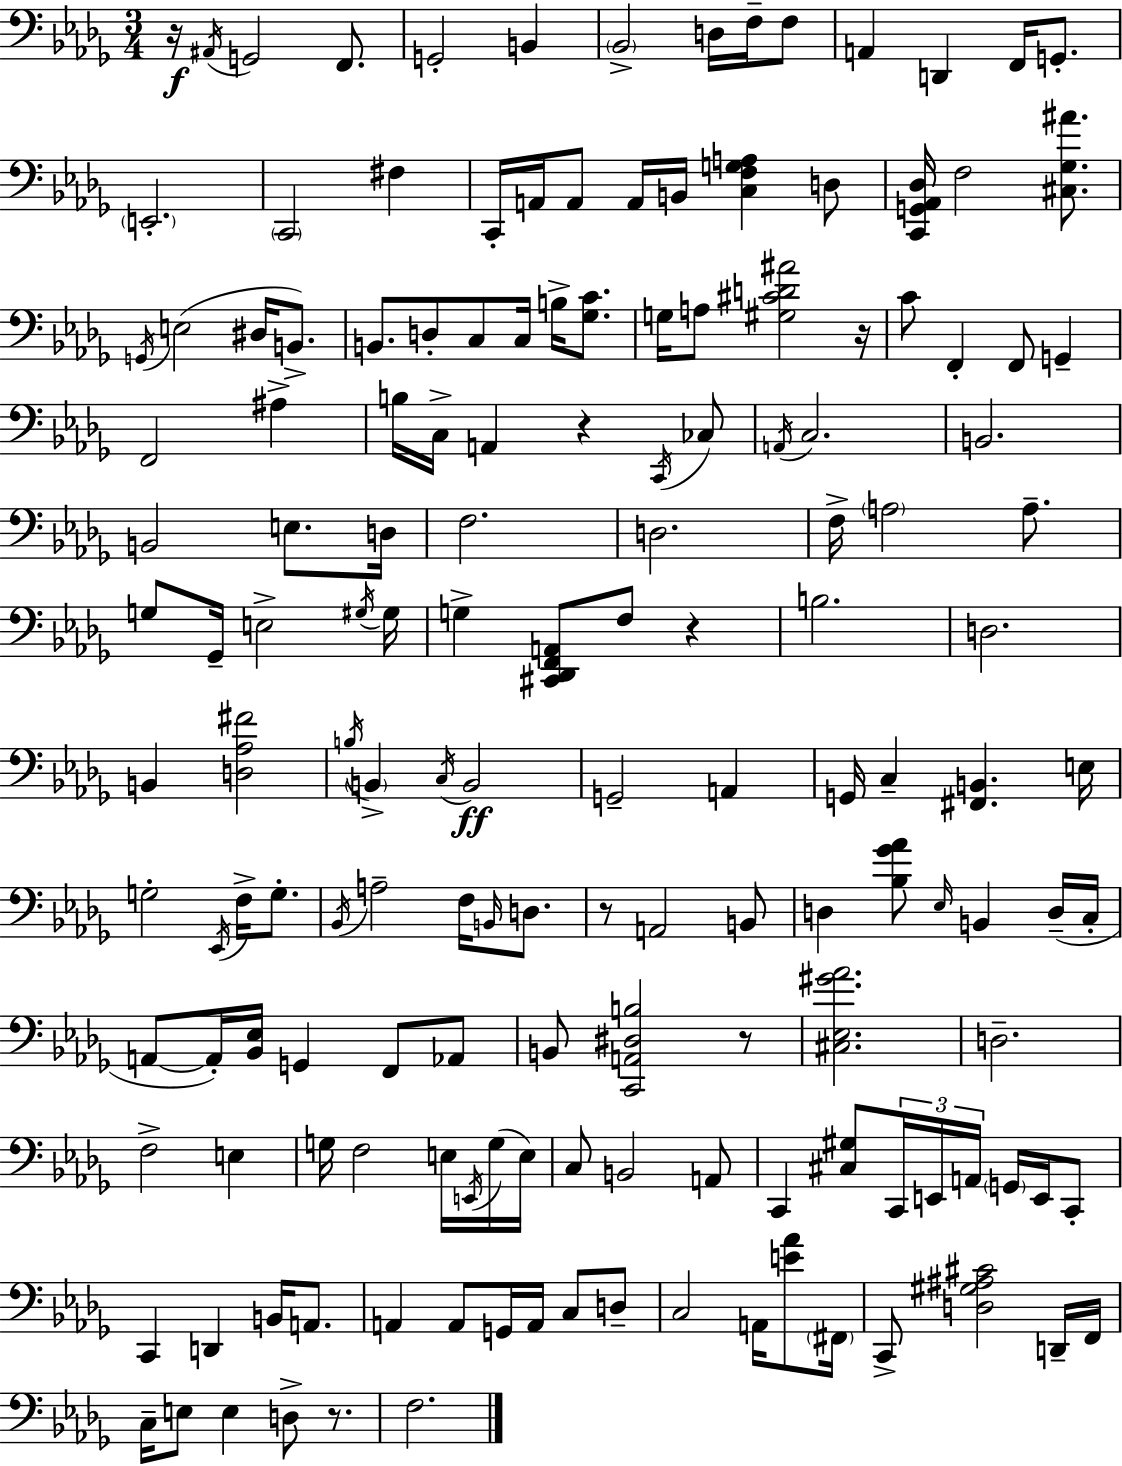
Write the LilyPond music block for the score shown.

{
  \clef bass
  \numericTimeSignature
  \time 3/4
  \key bes \minor
  r16\f \acciaccatura { ais,16 } g,2 f,8. | g,2-. b,4 | \parenthesize bes,2-> d16 f16-- f8 | a,4 d,4 f,16 g,8.-. | \break \parenthesize e,2.-. | \parenthesize c,2 fis4 | c,16-. a,16 a,8 a,16 b,16 <c f g a>4 d8 | <c, g, aes, des>16 f2 <cis ges ais'>8. | \break \acciaccatura { g,16 } e2( dis16 b,8.->) | b,8. d8-. c8 c16 b16-> <ges c'>8. | g16 a8 <gis cis' d' ais'>2 r16 | c'8 f,4-. f,8 g,4-- | \break f,2 ais4-> | b16 c16-> a,4 r4 \acciaccatura { c,16 } ces8 | \acciaccatura { a,16 } c2. | b,2. | \break b,2 e8. d16 | f2. | d2. | f16-> \parenthesize a2 a8.-- | \break g8 ges,16-- e2-> \acciaccatura { gis16 } gis16 | g4-> <cis, des, f, a,>8 f8 r4 | b2. | d2. | \break b,4 <d aes fis'>2 | \acciaccatura { b16 } \parenthesize b,4-> \acciaccatura { c16 }\ff b,2 | g,2-- a,4 | g,16 c4-- <fis, b,>4. e16 | \break g2-. \acciaccatura { ees,16 } f16-> g8.-. | \acciaccatura { bes,16 } a2-- f16 \grace { b,16 } d8. | r8 a,2 b,8 | d4 <bes ges' aes'>8 \grace { ees16 } b,4 d16--( c16-. | \break a,8~ a,16-.) <bes, ees>16 g,4 f,8 aes,8 | b,8 <c, a, dis b>2 r8 | <cis ees gis' aes'>2. | d2.-- | \break f2-> e4 | g16 f2 e16 \acciaccatura { e,16 }( g16 e16) | c8 b,2 a,8 | c,4 <cis gis>8 \tuplet 3/2 { c,16 e,16 a,16 } \parenthesize g,16 e,16 c,8-. | \break c,4 d,4 b,16 a,8. | a,4 a,8 g,16 a,16 c8 d8-- | c2 a,16 <e' aes'>8 \parenthesize fis,16 | c,8-> <d gis ais cis'>2 d,16-- f,16 | \break c16-- e8 e4 d8-> r8. | f2. | \bar "|."
}